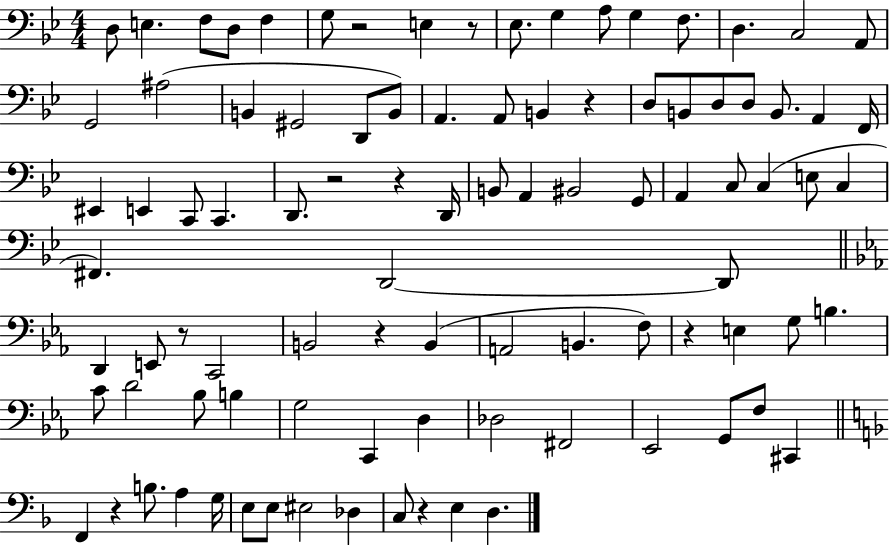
X:1
T:
M:4/4
L:1/8
K:Bb clef=bass
D, =E,3 F, D, F,2 | G, z4 =E,2 z | E,3/2 G,2 A, G,2 F,3/2 | D,3 C,4 A,, |
G,,4 (^A,4 | =B,,2 ^G,,4 D,, =B,,) | A,,3 A,, =B,,2 z2 | D, =B,, D, D, =B,,3/2 A,,2 F,,/2 |
^E,,2 =E,,2 C,, C,,3 | D,,3/2 z4 z2 D,,/2 | =B,, A,,2 ^B,,4 G,, | A,,2 C, (C,2 =E, C,2 |
^F,,3) D,,4- D,, ||
K:Eb clef=bass
D,,2 =E,, z C,,4 | =B,,4 z2 (=B,,2 | =A,,4 =B,,3 F,) | z2 =E,2 G, =B,3 |
C D4 B, =B,2 | G,4 C,,2 D,2 | _D,4 ^F,,4 | E,,4 G,, F, ^C,,2 ||
K:F clef=bass
F,,2 z2 =B,3/2 A,2 G,/2 | E, E, ^E,4 _D,2 | C, z2 E,2 D,3 |]